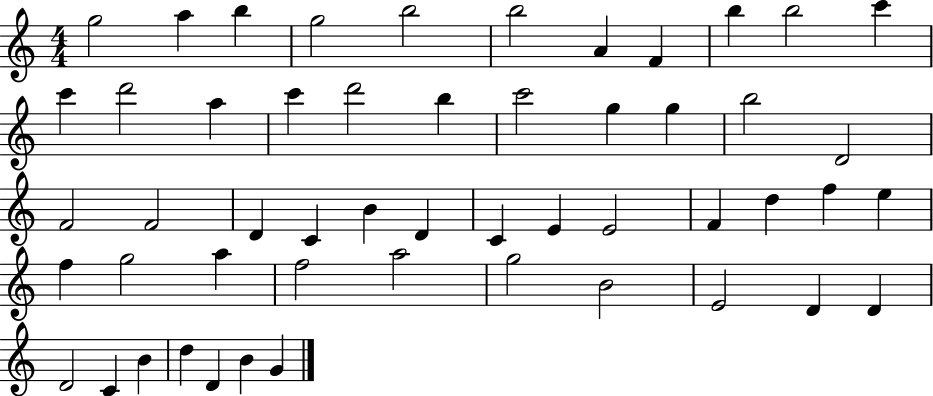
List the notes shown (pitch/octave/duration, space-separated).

G5/h A5/q B5/q G5/h B5/h B5/h A4/q F4/q B5/q B5/h C6/q C6/q D6/h A5/q C6/q D6/h B5/q C6/h G5/q G5/q B5/h D4/h F4/h F4/h D4/q C4/q B4/q D4/q C4/q E4/q E4/h F4/q D5/q F5/q E5/q F5/q G5/h A5/q F5/h A5/h G5/h B4/h E4/h D4/q D4/q D4/h C4/q B4/q D5/q D4/q B4/q G4/q